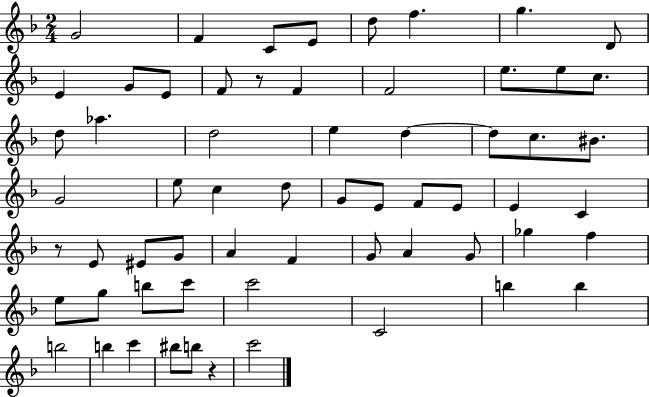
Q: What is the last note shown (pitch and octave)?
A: C6